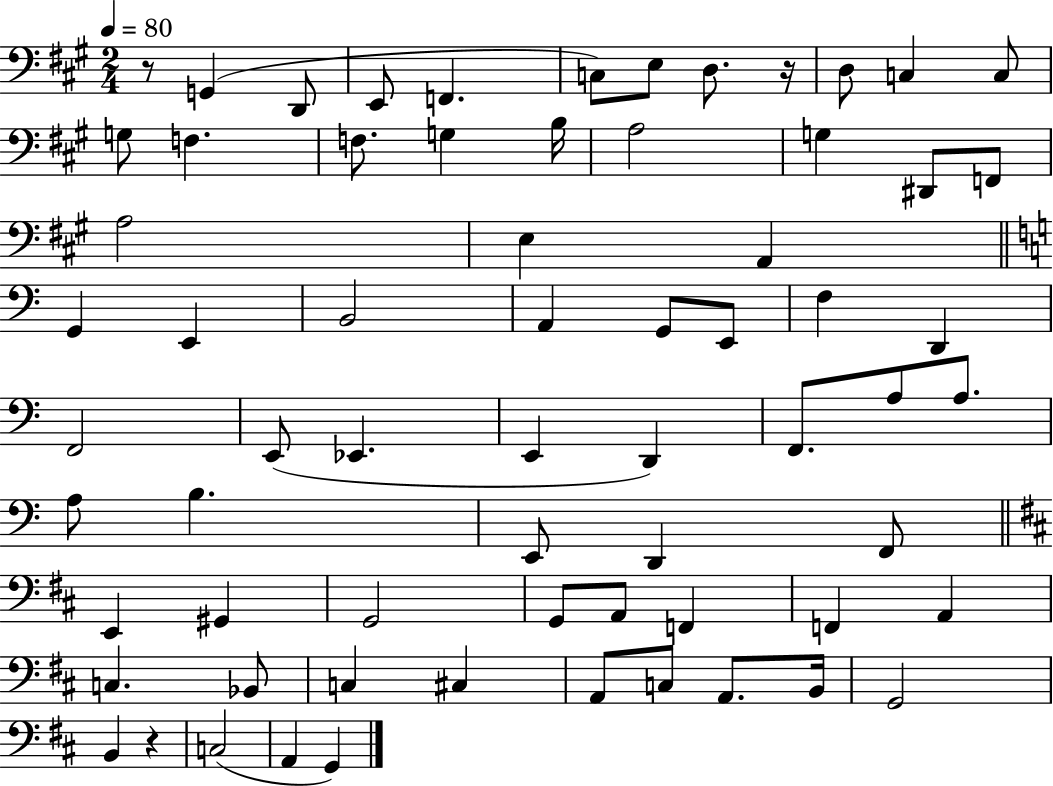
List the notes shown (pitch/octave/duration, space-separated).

R/e G2/q D2/e E2/e F2/q. C3/e E3/e D3/e. R/s D3/e C3/q C3/e G3/e F3/q. F3/e. G3/q B3/s A3/h G3/q D#2/e F2/e A3/h E3/q A2/q G2/q E2/q B2/h A2/q G2/e E2/e F3/q D2/q F2/h E2/e Eb2/q. E2/q D2/q F2/e. A3/e A3/e. A3/e B3/q. E2/e D2/q F2/e E2/q G#2/q G2/h G2/e A2/e F2/q F2/q A2/q C3/q. Bb2/e C3/q C#3/q A2/e C3/e A2/e. B2/s G2/h B2/q R/q C3/h A2/q G2/q